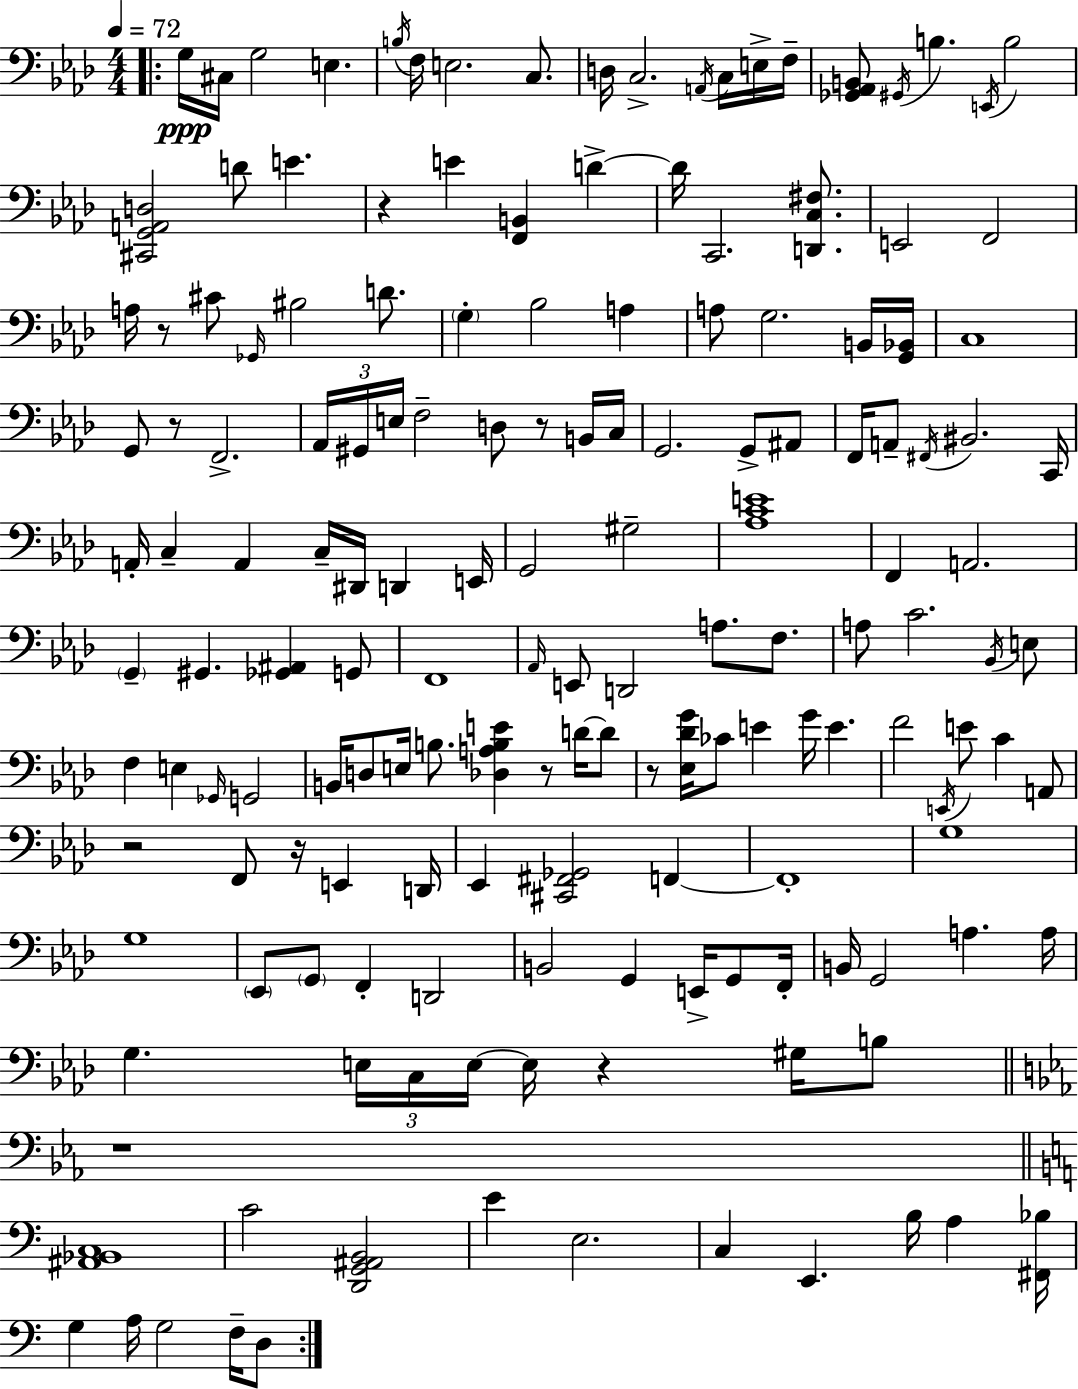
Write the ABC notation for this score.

X:1
T:
M:4/4
L:1/8
Q:1/4=72
K:Fm clef=bass
|: !ppp!G,/2 ^C,/2 G,4 =E,3 | {/=B,/2} F,/2 =E,6 C,3/2 | =D,/2 !accent!C,6 {/=A,,/2} C,/2 !accent!=E,/2 !tenuto!F,/2 | [_G,,A,,=B,,] {/^G,,/2} =B,3 {/=E,,/2} =B,4 |
[^C,,G,,=A,,=D,]4 =D =E3 | z2 =E2 [F,,=B,,]2 !accent!=D2- | =D/2 C,,6 [=D,,C,^F,]3/2 | =E,,4 F,,4 |
=A,/2 z ^C {_G,,/2} ^B,4 =D3/2 | .G,2 B,4 =A,2 | =A, G,6 =B,,/2 [G,,_B,,]/2 | C,8 |
G,, z !accent!F,,6 | (3A,,/2 ^G,,/2 =E,/2 !tenuto!F,4 =D, z =B,,/2 C,/2 | G,,6 !accent!G,, ^A,, | F,,/2 !tenuto!=A,, {/^F,,/2} ^B,,6 C,,/2 |
.=A,,/2 !tenuto!C,2 =A,,2 !tenuto!C,/2 ^D,,/2 =D,,2 =E,,/2 | G,,4 !tenuto!^G,4 | [A,C=E]8 | F,,2 =A,,6 |
!tenuto!G,,2 ^G,,3 [_G,,^A,,]2 =G,, | F,,8 | {A,,/2} =E,, =D,,4 =A,3/2 F,3/2 | =A, C6 {/B,,/2} =E, |
F,2 =E,2 {_G,,/2} =G,,4 | =B,,/2 =D, =E,/2 =B,3/2 [_D,=A,=B,=E]2 z =D/2- =D | z [E,DG]/2 _C =E2 G/2 =E3 | F4 {/=E,,/2} =E C2 =A,, |
z4 F,, z/2 =E,,2 =D,,/2 | E,,2 [^C,,^F,,_G,,]4 =F,,2- | .F,,8 | G,8 |
G,8 | E,, G,, .F,,2 =D,,4 | =B,,4 G,,2 !accent!=E,,/2 G,, .F,,/2 | =B,,/2 G,,4 =A,3 =A,/2 |
G,3 (3=E,/2 C,/2 =E,/2- =E,/2 z2 ^G,/2 =B, ||
K:Eb clef=bass
z8 ||
K:C clef=bass
[^A,,_B,,C,]8 | C4 [D,,G,,^A,,B,,]4 | E2 E,6 | C,2 E,,3 B,/2 A,2 [^F,,_B,]/2 |
G,2 A,/2 G,4 !tenuto!F,/2 D, :|